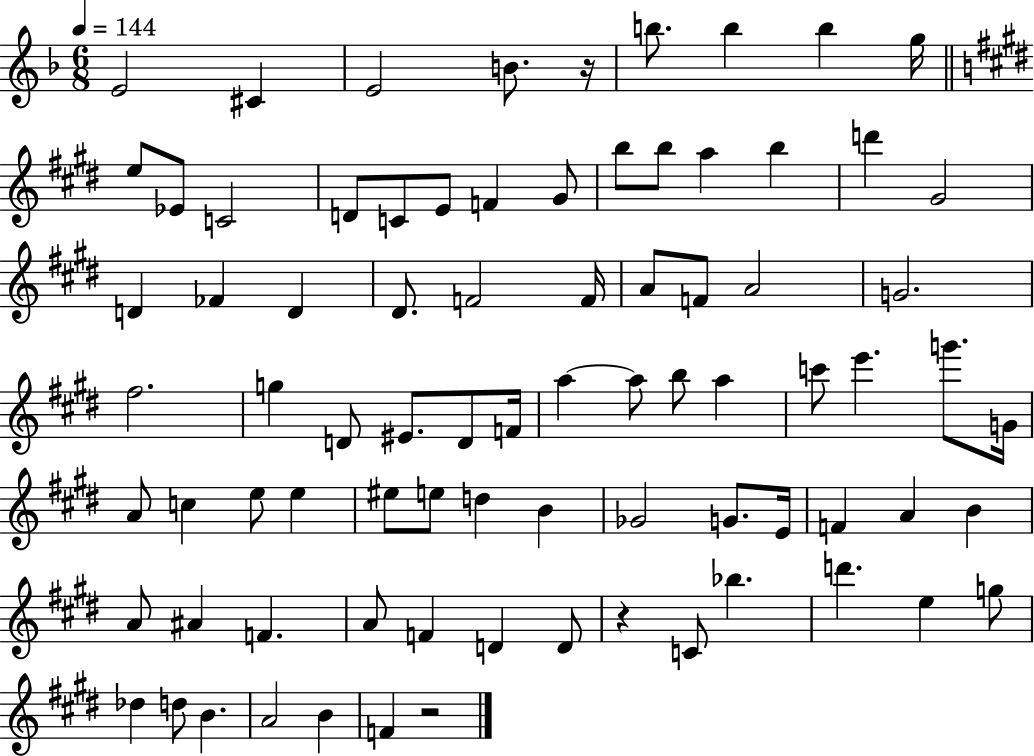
E4/h C#4/q E4/h B4/e. R/s B5/e. B5/q B5/q G5/s E5/e Eb4/e C4/h D4/e C4/e E4/e F4/q G#4/e B5/e B5/e A5/q B5/q D6/q G#4/h D4/q Fb4/q D4/q D#4/e. F4/h F4/s A4/e F4/e A4/h G4/h. F#5/h. G5/q D4/e E#4/e. D4/e F4/s A5/q A5/e B5/e A5/q C6/e E6/q. G6/e. G4/s A4/e C5/q E5/e E5/q E#5/e E5/e D5/q B4/q Gb4/h G4/e. E4/s F4/q A4/q B4/q A4/e A#4/q F4/q. A4/e F4/q D4/q D4/e R/q C4/e Bb5/q. D6/q. E5/q G5/e Db5/q D5/e B4/q. A4/h B4/q F4/q R/h